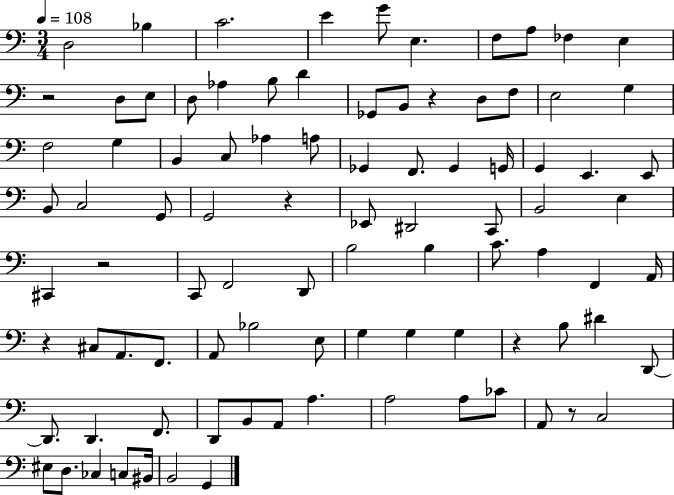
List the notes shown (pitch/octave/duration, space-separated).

D3/h Bb3/q C4/h. E4/q G4/e E3/q. F3/e A3/e Fb3/q E3/q R/h D3/e E3/e D3/e Ab3/q B3/e D4/q Gb2/e B2/e R/q D3/e F3/e E3/h G3/q F3/h G3/q B2/q C3/e Ab3/q A3/e Gb2/q F2/e. Gb2/q G2/s G2/q E2/q. E2/e B2/e C3/h G2/e G2/h R/q Eb2/e D#2/h C2/e B2/h E3/q C#2/q R/h C2/e F2/h D2/e B3/h B3/q C4/e. A3/q F2/q A2/s R/q C#3/e A2/e. F2/e. A2/e Bb3/h E3/e G3/q G3/q G3/q R/q B3/e D#4/q D2/e D2/e. D2/q. F2/e. D2/e B2/e A2/e A3/q. A3/h A3/e Cb4/e A2/e R/e C3/h E#3/e D3/e. Cb3/q C3/e B#2/s B2/h G2/q